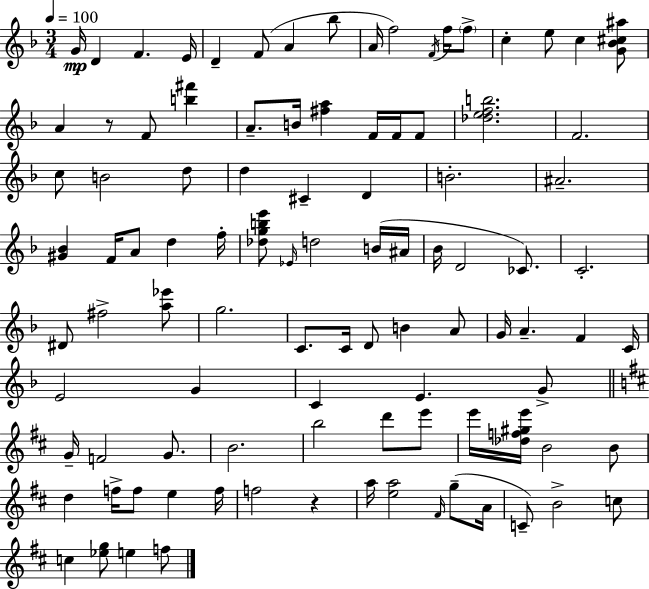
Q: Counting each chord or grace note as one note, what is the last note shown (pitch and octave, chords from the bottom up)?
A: F5